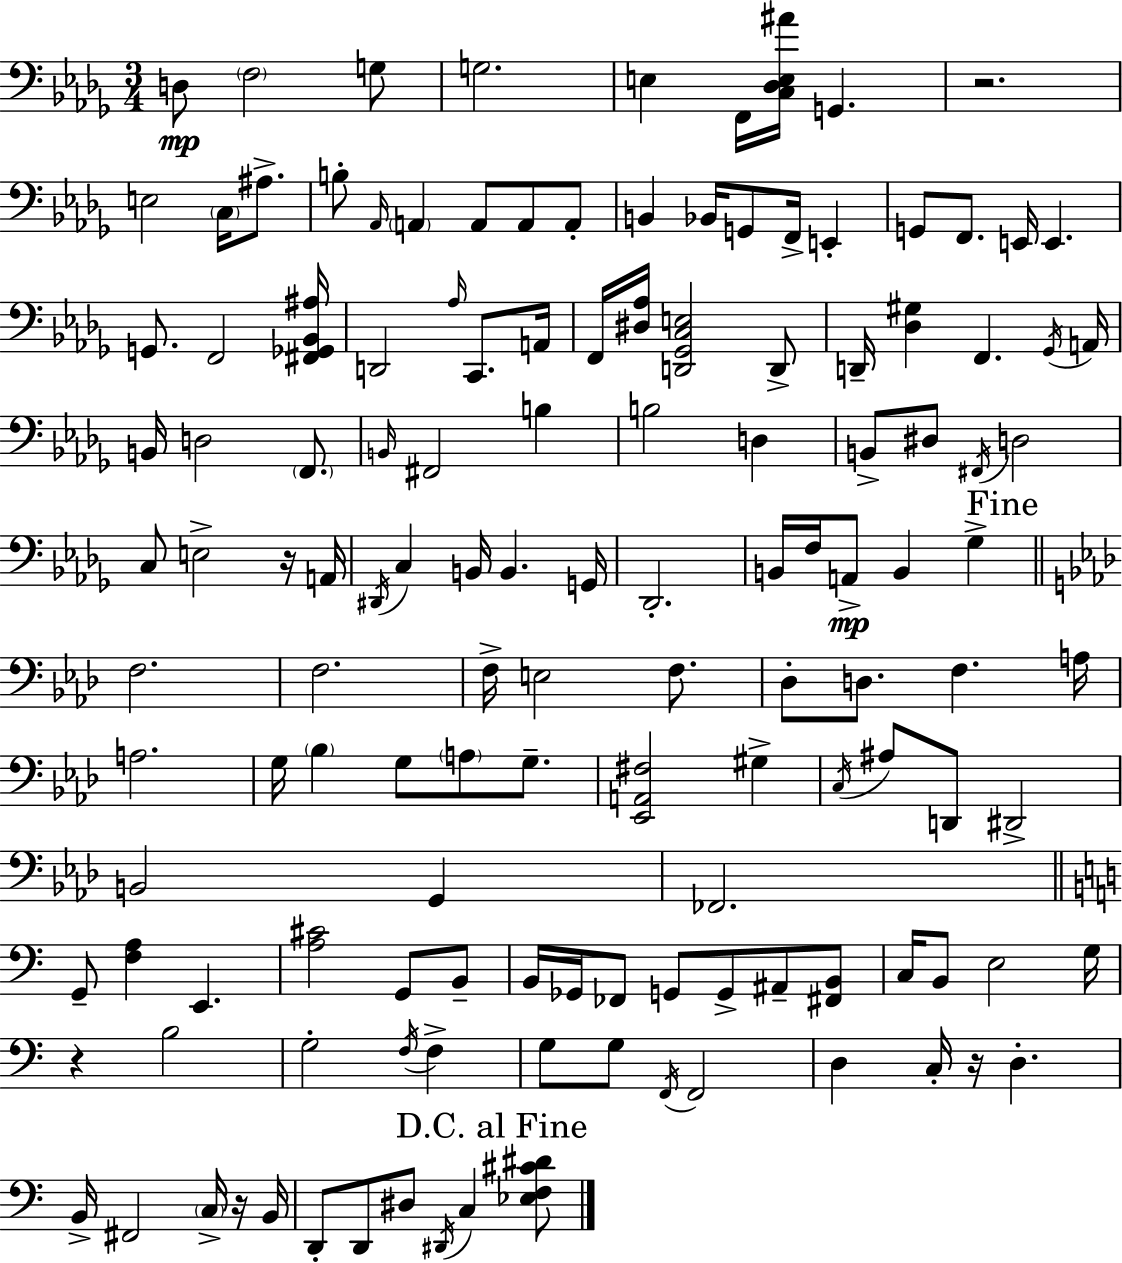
X:1
T:
M:3/4
L:1/8
K:Bbm clef=bass
!mp!=D, F,4 =G, | =G,6 | =E,2 F,,/2 [C,D,=E,^A]/2 =G,,3 | z6 |
=E,4 C,/2 !accent!^A,3/2 | .=B, {A,,/2} =A,,2 =A,, =A,, .=A,, | =B,,2 _B,,/2 =G,, !accent!F,,/2 .=E,,2 | =G,, F,,3/2 =E,,/2 =E,,3 |
=G,,3/2 F,,4 [^F,,_G,,B,,^A,]/2 | =D,,4 {A,/2} C,,3/2 =A,,/2 | F,,/2 [^D,A,]/2 [=D,,G,,C,=E,]4 !accent!=D,, | !tenuto!=D,,/2 [_D,^G,]2 F,,3 {/_G,,/2} =A,,/2 |
=B,,/2 =D,4 F,,3/2 | {=B,,/2} ^F,,4 =B,2 | =B,4 =D,2 | !accent!=B,, ^D, {/^F,,/2} =D,4 |
C, !accent!=E,4 z/2 =A,,/2 | {/^D,,/2} C,2 =B,,/2 =B,,3 =G,,/2 | .D,,6 | =B,,/2 F,/2 !mp!!accent!=A,, =B,,2 !accent!G,2 "^Fine"||
K:Fm clef=bass
F,6 | F,6 | !accent!F,/2 =E,4 F,3/2 | .D, =D,3/2 F,3 =A,/2 |
=A,6 | G,/2 B,2 G, =A, !tenuto!G,3/2 | [E,,=A,,^F,]4 !accent!^G,2 | {/C,/2} ^A, =D,, !accent!^D,,4 |
=B,,4 G,,2 | _F,,6 ||
K:Am clef=bass
!tenuto!G,, [F,A,]2 E,,3 | [A,^C]4 G,, !tenuto!B,, | B,,/2 _G,,/2 _F,, =G,, !accent!=G,, !tenuto!^A,, [^F,,B,,] | C,/2 B,, E,4 G,/2 |
z2 B,4 | .G,4 {/F,/2} !accent!F,2 | G, G, {/F,,/2} F,,4 | D,2 .C,/2 z/2 .D,3 |
!accent!B,,/2 ^F,,4 !accent!C,/2 z/2 B,,/2 | .D,, D,, ^D, {/^D,,/2} C,2 [_E,F,^C^D] "^D.C. al Fine"|]